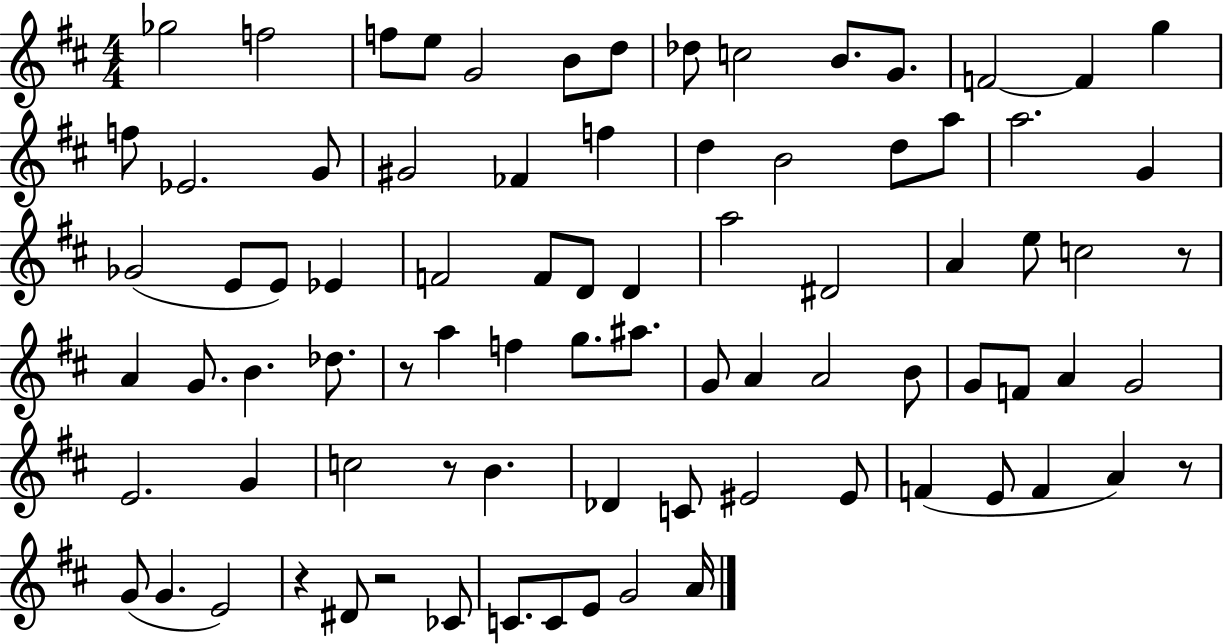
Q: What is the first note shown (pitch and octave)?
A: Gb5